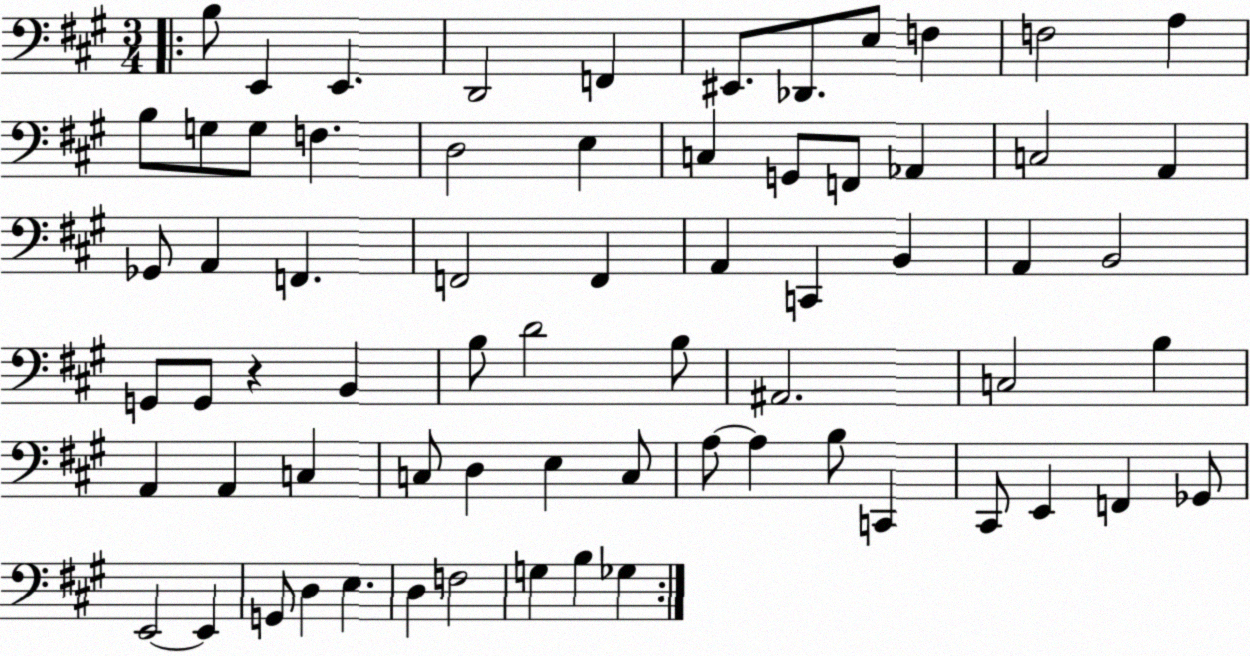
X:1
T:
M:3/4
L:1/8
K:A clef=bass
|: B, E,,2 E,,3 | D,,4 =F,,2 | ^E,,3/2 _D,,3/2 =E, =F,2 | =F,4 A,2 |
B, =G, =G, =F,3 | D,4 E,2 | =C,2 =G,, =F,, _A,,2 | =C,4 A,,2 |
_G,, A,,2 =F,,3 | =F,,4 =F,,2 | A,,2 =C,,2 B,,2 | A,,2 B,,4 |
=G,, =G,, z2 B,,2 | B, D4 B, | ^A,,6 | =C,4 B,2 |
A,,2 A,,2 =C,2 | =C, D,2 E,2 =C, | A,- A,2 B, =C,,2 | C,, E,,2 =F,,2 _G,, |
E,,4- E,,2 | =G,, D,2 E,3 | D,2 =F,4 | =G,2 B,2 _G,2 :|